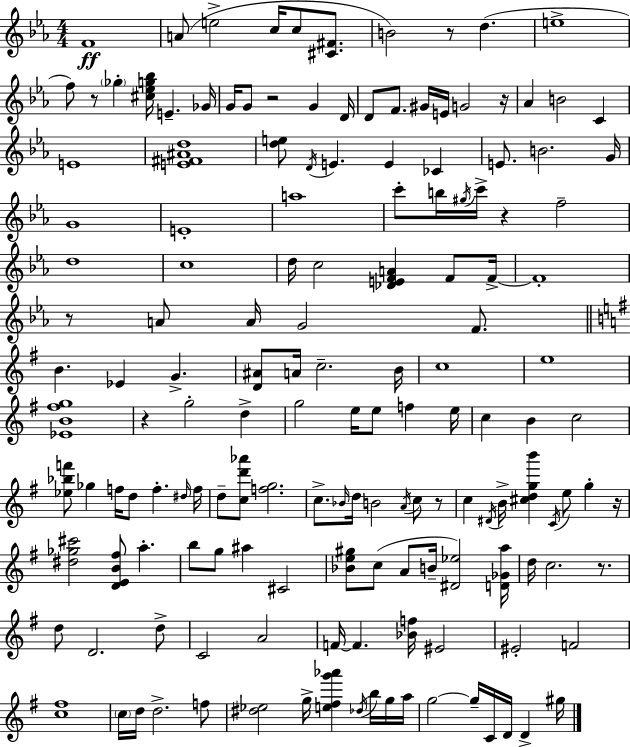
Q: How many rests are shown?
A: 10